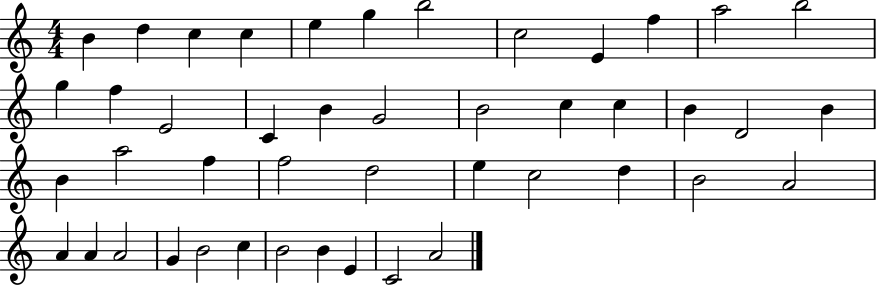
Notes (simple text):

B4/q D5/q C5/q C5/q E5/q G5/q B5/h C5/h E4/q F5/q A5/h B5/h G5/q F5/q E4/h C4/q B4/q G4/h B4/h C5/q C5/q B4/q D4/h B4/q B4/q A5/h F5/q F5/h D5/h E5/q C5/h D5/q B4/h A4/h A4/q A4/q A4/h G4/q B4/h C5/q B4/h B4/q E4/q C4/h A4/h